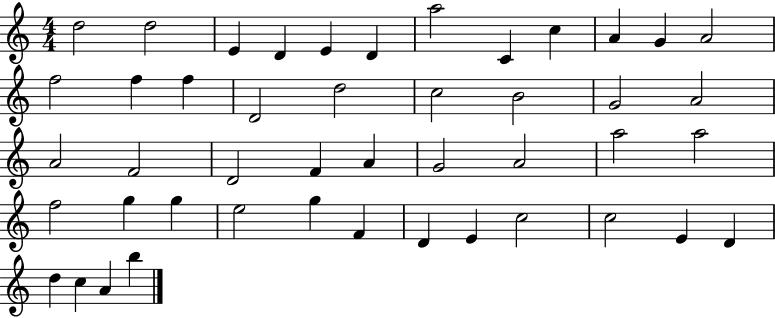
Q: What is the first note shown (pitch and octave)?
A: D5